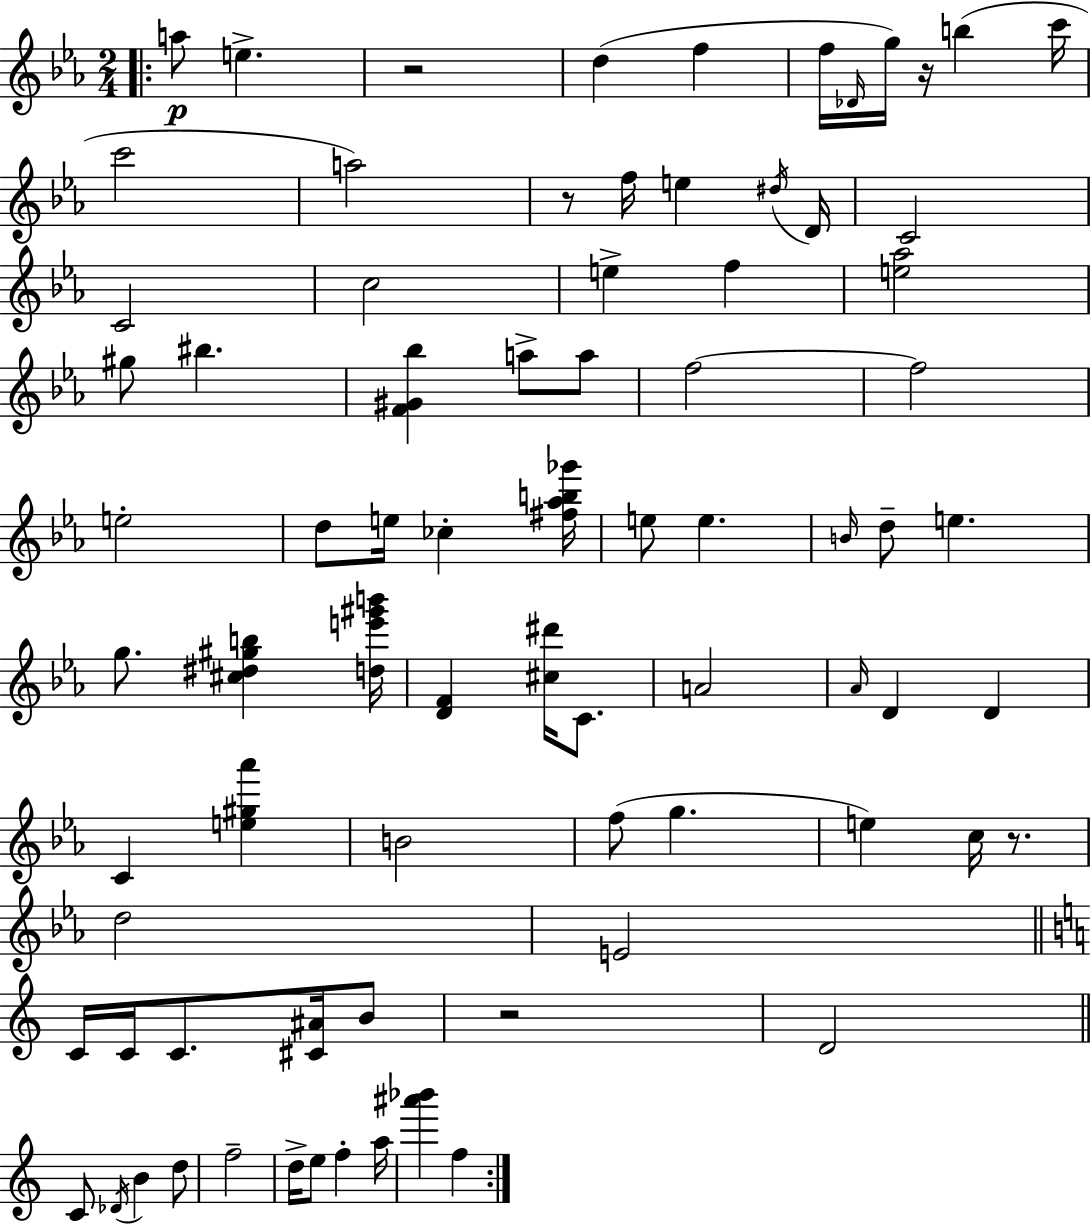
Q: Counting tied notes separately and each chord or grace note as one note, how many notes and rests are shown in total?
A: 79